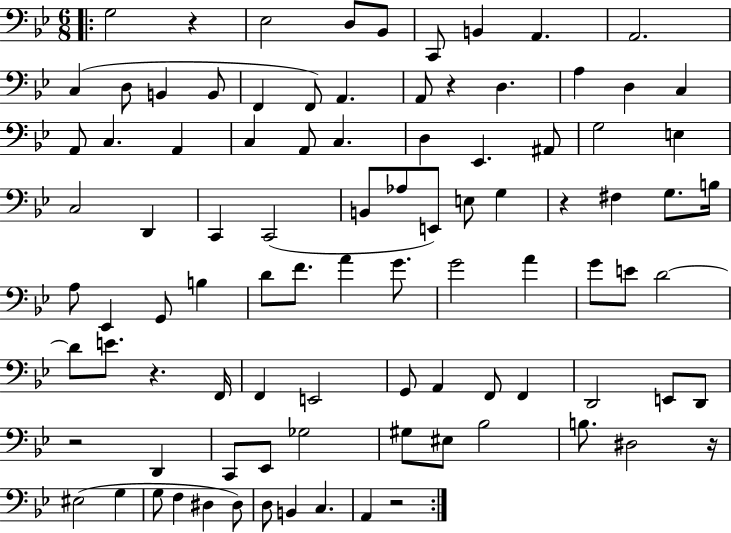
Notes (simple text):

G3/h R/q Eb3/h D3/e Bb2/e C2/e B2/q A2/q. A2/h. C3/q D3/e B2/q B2/e F2/q F2/e A2/q. A2/e R/q D3/q. A3/q D3/q C3/q A2/e C3/q. A2/q C3/q A2/e C3/q. D3/q Eb2/q. A#2/e G3/h E3/q C3/h D2/q C2/q C2/h B2/e Ab3/e E2/e E3/e G3/q R/q F#3/q G3/e. B3/s A3/e Eb2/q G2/e B3/q D4/e F4/e. A4/q G4/e. G4/h A4/q G4/e E4/e D4/h D4/e E4/e. R/q. F2/s F2/q E2/h G2/e A2/q F2/e F2/q D2/h E2/e D2/e R/h D2/q C2/e Eb2/e Gb3/h G#3/e E#3/e Bb3/h B3/e. D#3/h R/s E#3/h G3/q G3/e F3/q D#3/q D#3/e D3/e B2/q C3/q. A2/q R/h